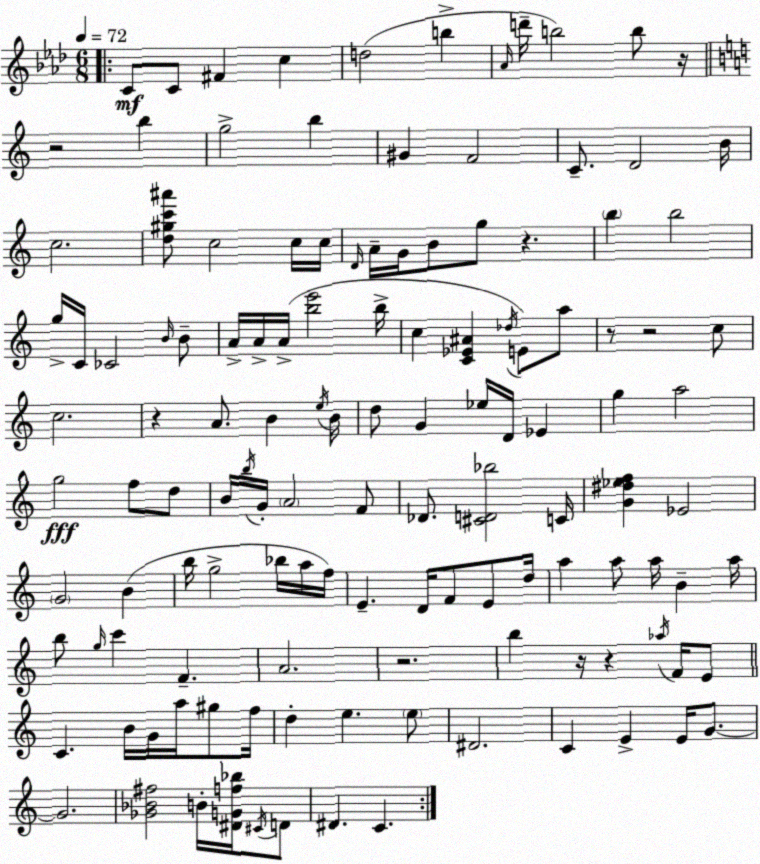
X:1
T:
M:6/8
L:1/8
Q:1/4=72
K:Ab
|: !mf!C C ^F2 c2 | (=d4 !accent!=b2 | {A/2} !tenuto!=d'/2 =b4) =b z/2 ||
K:C
z4 b2 | !accent!g4 b2 | ^G2 F4 | !tenuto!C3/2 D4 B/2 |
c6 | [d^gc'^a'] c4 c/2 c/2 | {D/2} !tenuto!A/2 G/2 B g z3 | b2 b4 |
!accent!g/2 C/2 _C4 {B/2} !tenuto!B | !accent!A/2 !accent!A/2 (!accent!A/2 [be']4 !accent!b/2 | c2 [C_E^A]2 {/_d/2} =E) =a | z z4 c |
c6 | z2 A3/2 B2 {/e/2} B/2 | d G2 _e/2 D/2 _E2 | g2 a4 |
!fff!g4 f d | B/2 {/b/2} .G/2 A4 F | _D3/2 [^C=D_b]4 =C/2 | [G^d_ef]2 _E4 |
G4 (B2 | b/2 !accent!g4 _b/2 a/2 f/2) | !tenuto!E3 D/2 F E d/2 | a2 a a/2 !tenuto!B2 a/2 |
b {g/2} c'2 !tenuto!F3 | A6 | z6 | b2 z/2 z2 {/_a/2} F/2 E ||
K:C
C3 B/2 G/2 a/2 ^g f/2 | .d2 e3 e | ^D6 | C2 !accent!E2 E/2 G3/2- |
G6 | [_G_B^f]4 .=B/2 [^D=G=f_b]/2 {/^C/2} =D | ^D3 C3 :|